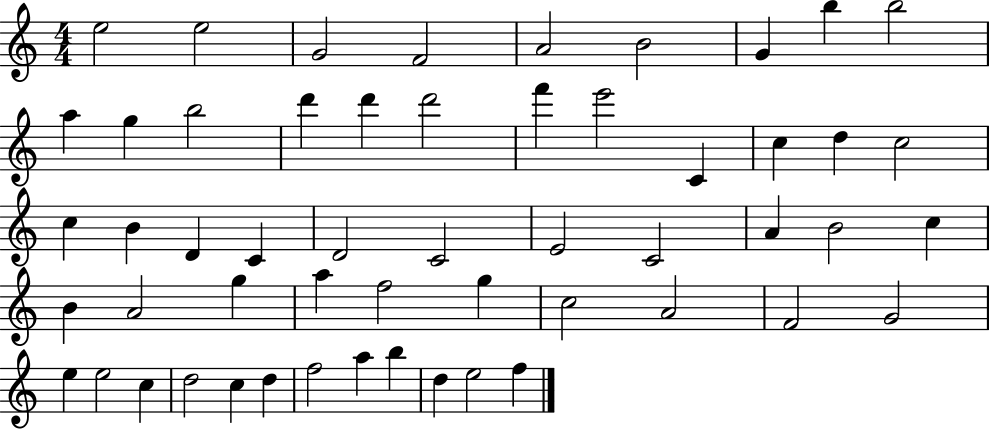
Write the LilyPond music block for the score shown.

{
  \clef treble
  \numericTimeSignature
  \time 4/4
  \key c \major
  e''2 e''2 | g'2 f'2 | a'2 b'2 | g'4 b''4 b''2 | \break a''4 g''4 b''2 | d'''4 d'''4 d'''2 | f'''4 e'''2 c'4 | c''4 d''4 c''2 | \break c''4 b'4 d'4 c'4 | d'2 c'2 | e'2 c'2 | a'4 b'2 c''4 | \break b'4 a'2 g''4 | a''4 f''2 g''4 | c''2 a'2 | f'2 g'2 | \break e''4 e''2 c''4 | d''2 c''4 d''4 | f''2 a''4 b''4 | d''4 e''2 f''4 | \break \bar "|."
}